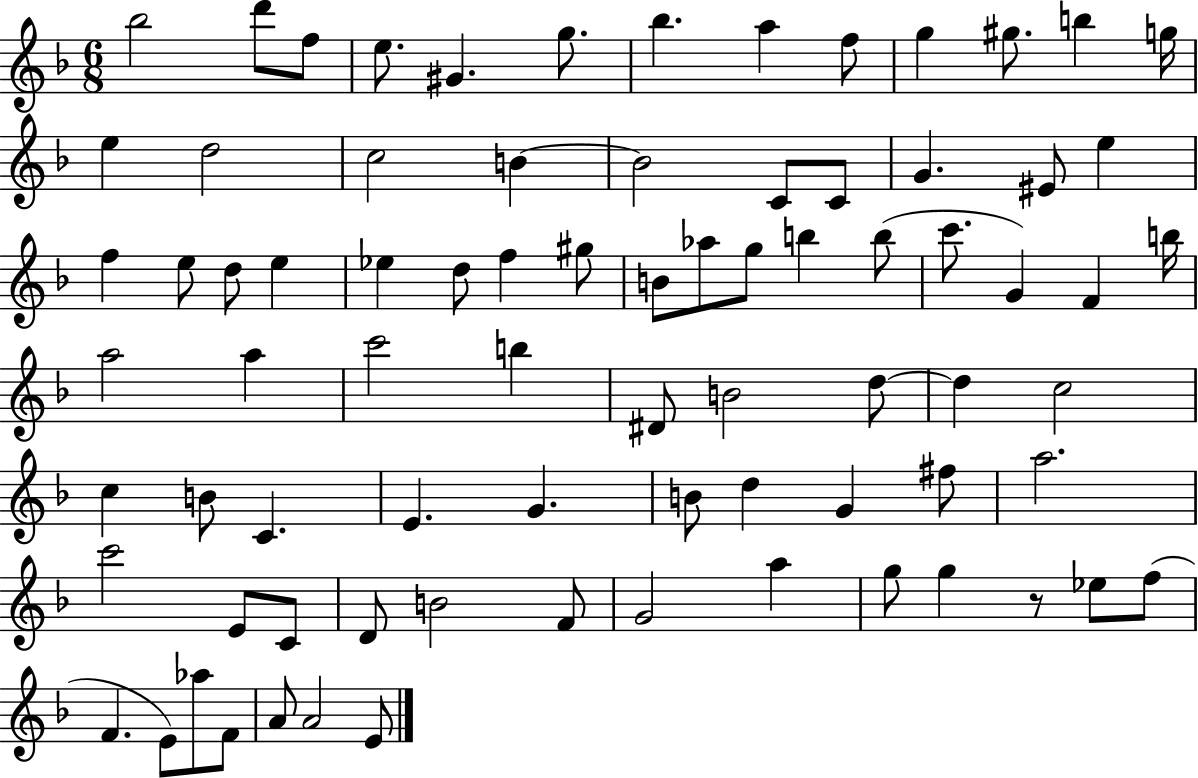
Bb5/h D6/e F5/e E5/e. G#4/q. G5/e. Bb5/q. A5/q F5/e G5/q G#5/e. B5/q G5/s E5/q D5/h C5/h B4/q B4/h C4/e C4/e G4/q. E#4/e E5/q F5/q E5/e D5/e E5/q Eb5/q D5/e F5/q G#5/e B4/e Ab5/e G5/e B5/q B5/e C6/e. G4/q F4/q B5/s A5/h A5/q C6/h B5/q D#4/e B4/h D5/e D5/q C5/h C5/q B4/e C4/q. E4/q. G4/q. B4/e D5/q G4/q F#5/e A5/h. C6/h E4/e C4/e D4/e B4/h F4/e G4/h A5/q G5/e G5/q R/e Eb5/e F5/e F4/q. E4/e Ab5/e F4/e A4/e A4/h E4/e